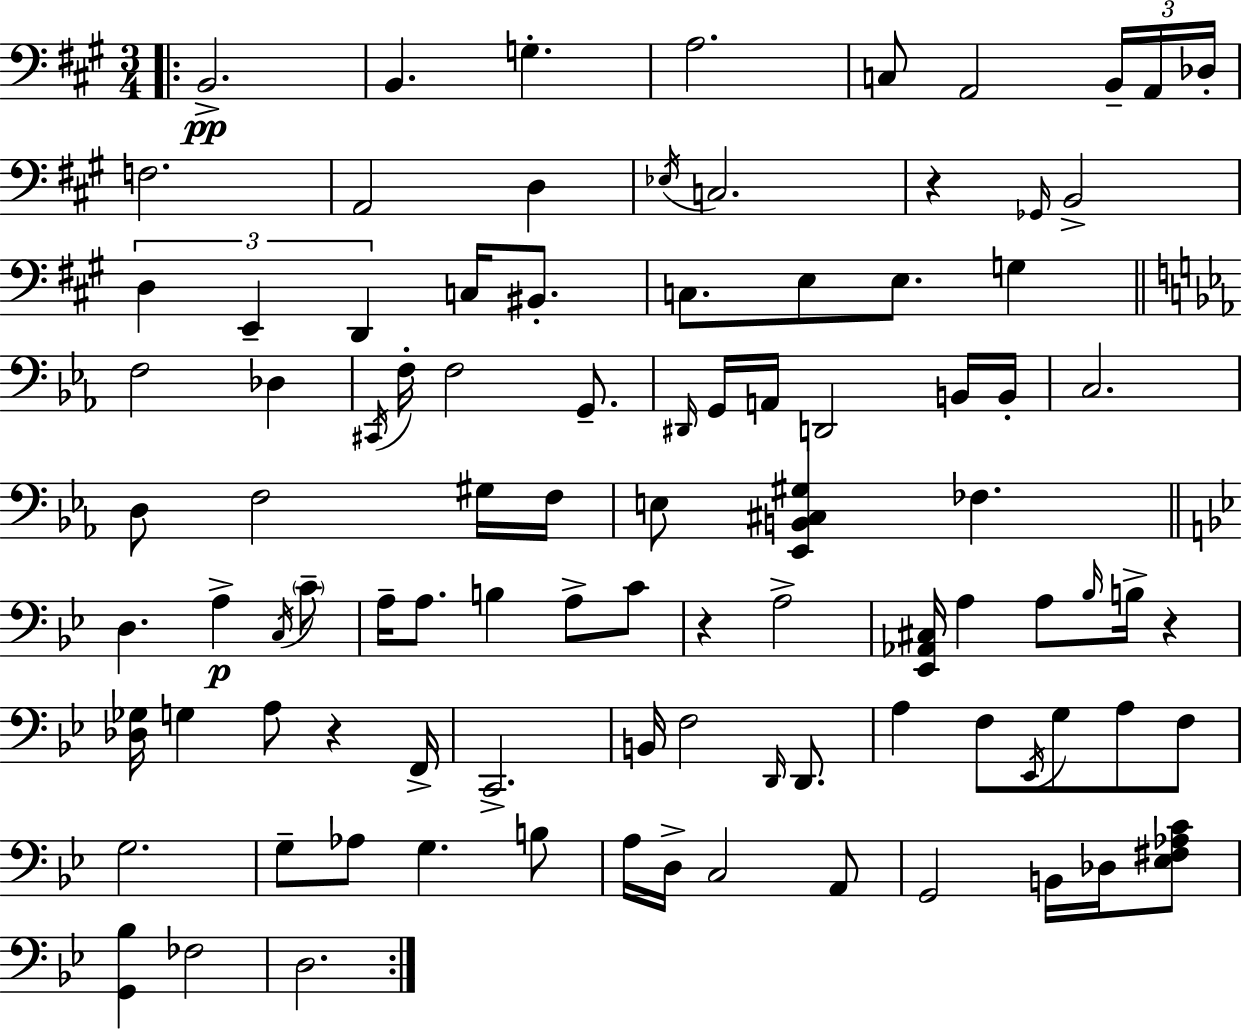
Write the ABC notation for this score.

X:1
T:
M:3/4
L:1/8
K:A clef=bass
|: !pp!!accent!B,,6 | B,,3 .=G,3 | A,6 | =C, A,,4 (3!tenuto!B,,/2 A,,/2 ._D,/2 |
=F,6 | A,,4 D,2 | {/_E,/2} =C,6 | z2 {_G,,/2} !accent!B,,4 |
(3D,2 !tenuto!E,,2 D,,2 =C,/2 .^B,,3/2 | =C,3/2 E, E,3/2 =G,2 ||
K:Eb clef=bass
F,4 _D,2 | {/^C,,/2} .F,/2 F,4 !tenuto!G,,3/2 | {^D,,/2} G,,/2 =A,,/2 =D,,4 =B,,/2 .=B,,/2 | C,6 |
D, F,4 ^G,/2 F,/2 | =E, [_E,,=B,,^C,^G,]2 _F,3 ||
K:Gm clef=bass
D,3 !p!!accent!A,2 {/C,/2} !tenuto!C | !tenuto!A,/2 A,3/2 =B,2 !accent!A, C | z2 !accent!A,4 | [E,,_A,,^C,]/2 =A,2 =A, {B,/2} !accent!=B,/2 z2 |
[_D,_G,]/2 =G,2 A, z2 !accent!F,,/2 | !accent!C,,6 | =B,,/2 F,4 {D,,/2} D,,3/2 | A,2 F, {/E,,/2} G, A, F, |
G,6 | !tenuto!G, _A, G,3 =B, | A,/2 !accent!D,/2 C,4 A,, | G,,4 =B,,/2 _D,/2 [E,^F,_A,C] |
[G,,B,]2 _F,4 | D,6 :|